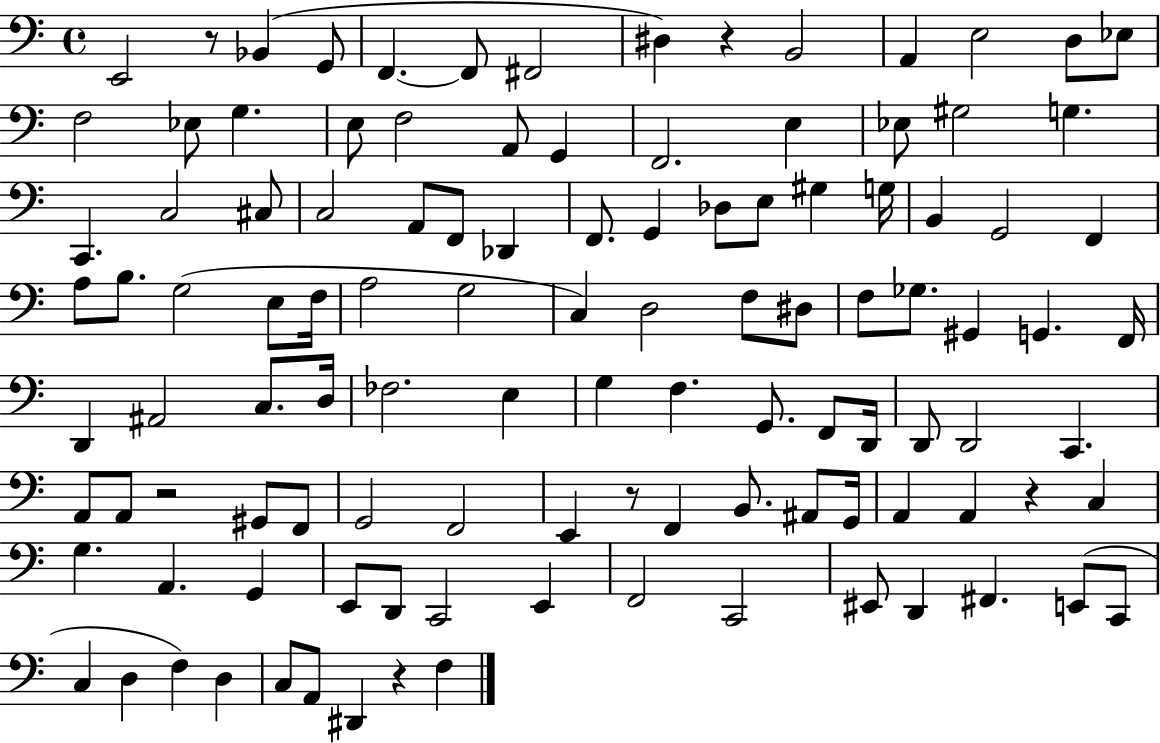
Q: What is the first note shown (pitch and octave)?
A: E2